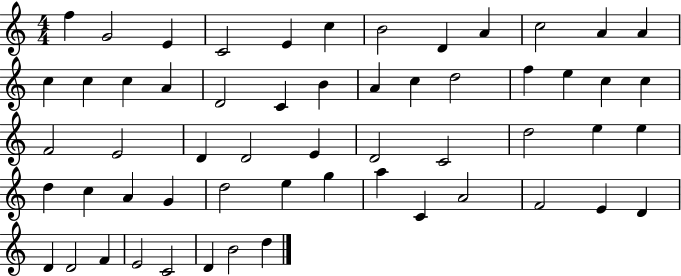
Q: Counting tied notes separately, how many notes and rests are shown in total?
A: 57